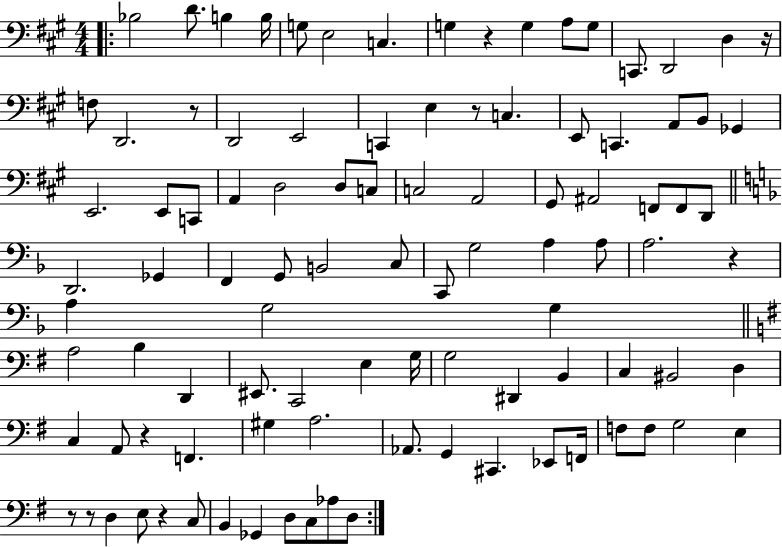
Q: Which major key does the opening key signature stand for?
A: A major